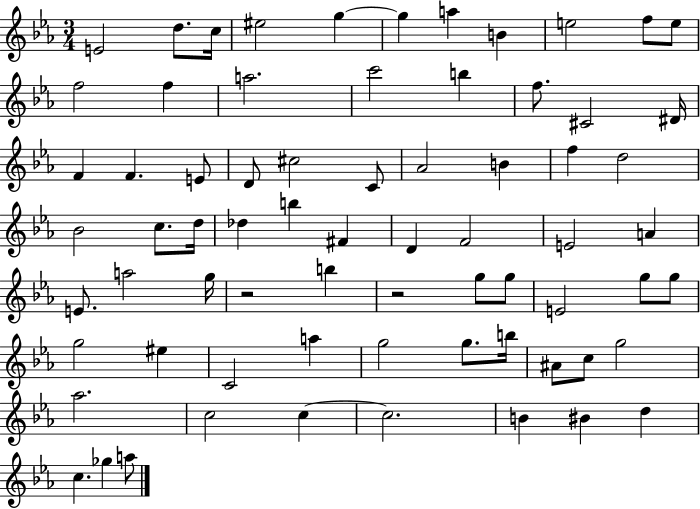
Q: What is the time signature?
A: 3/4